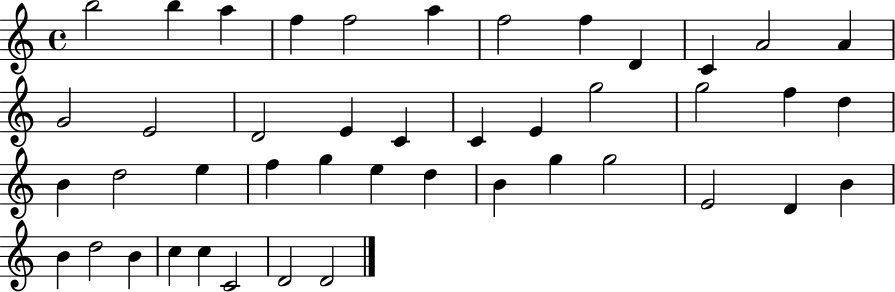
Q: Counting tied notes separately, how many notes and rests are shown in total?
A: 44